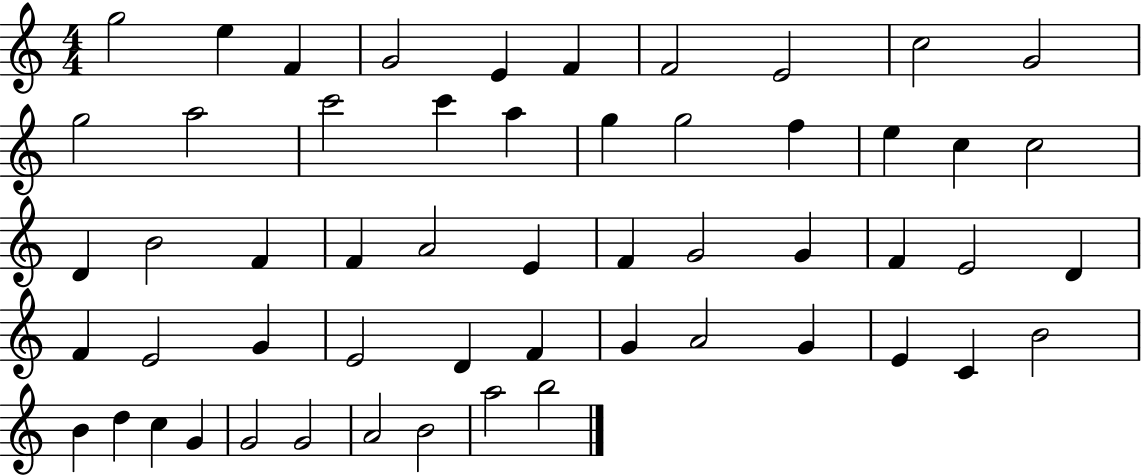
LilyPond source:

{
  \clef treble
  \numericTimeSignature
  \time 4/4
  \key c \major
  g''2 e''4 f'4 | g'2 e'4 f'4 | f'2 e'2 | c''2 g'2 | \break g''2 a''2 | c'''2 c'''4 a''4 | g''4 g''2 f''4 | e''4 c''4 c''2 | \break d'4 b'2 f'4 | f'4 a'2 e'4 | f'4 g'2 g'4 | f'4 e'2 d'4 | \break f'4 e'2 g'4 | e'2 d'4 f'4 | g'4 a'2 g'4 | e'4 c'4 b'2 | \break b'4 d''4 c''4 g'4 | g'2 g'2 | a'2 b'2 | a''2 b''2 | \break \bar "|."
}